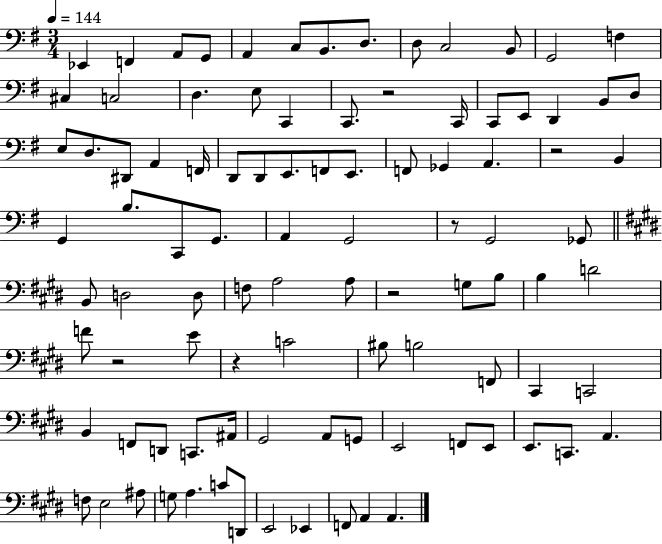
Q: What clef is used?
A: bass